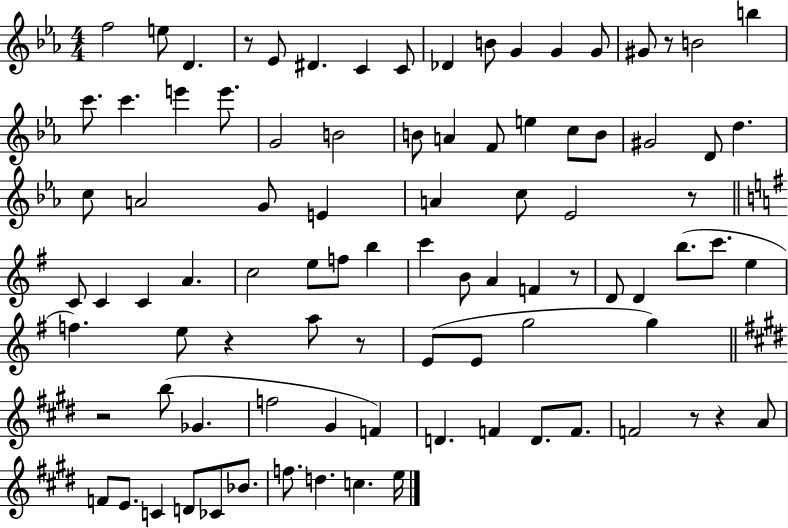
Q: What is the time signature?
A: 4/4